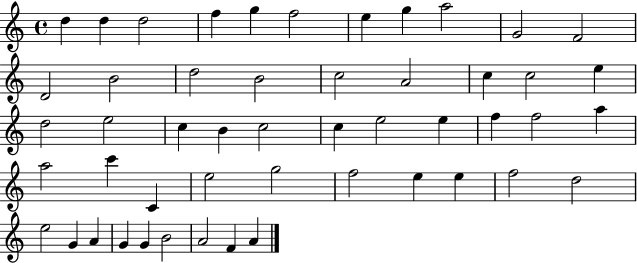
X:1
T:
M:C
L:1/8
K:C
d2 d2 d4 | f2 g2 f4 | e2 g2 a4 | G4 F4 |
D4 B4 | d4 B4 | c4 A4 | c2 c4 e2 |
d4 e4 | c2 B2 c4 | c2 e4 e2 | f2 f4 a2 |
a4 c'2 C2 | e4 g4 | f4 e2 e2 | f4 d4 |
e4 G2 A2 | G2 G2 B4 | A4 F2 A2 |]